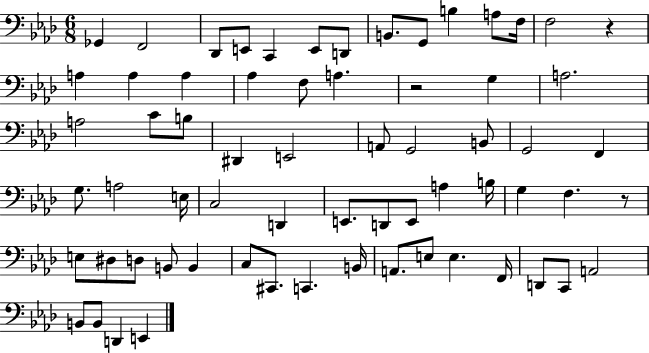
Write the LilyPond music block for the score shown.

{
  \clef bass
  \numericTimeSignature
  \time 6/8
  \key aes \major
  ges,4 f,2 | des,8 e,8 c,4 e,8 d,8 | b,8. g,8 b4 a8 f16 | f2 r4 | \break a4 a4 a4 | aes4 f8 a4. | r2 g4 | a2. | \break a2 c'8 b8 | dis,4 e,2 | a,8 g,2 b,8 | g,2 f,4 | \break g8. a2 e16 | c2 d,4 | e,8. d,8 e,8 a4 b16 | g4 f4. r8 | \break e8 dis8 d8 b,8 b,4 | c8 cis,8. c,4. b,16 | a,8. e8 e4. f,16 | d,8 c,8 a,2 | \break b,8 b,8 d,4 e,4 | \bar "|."
}